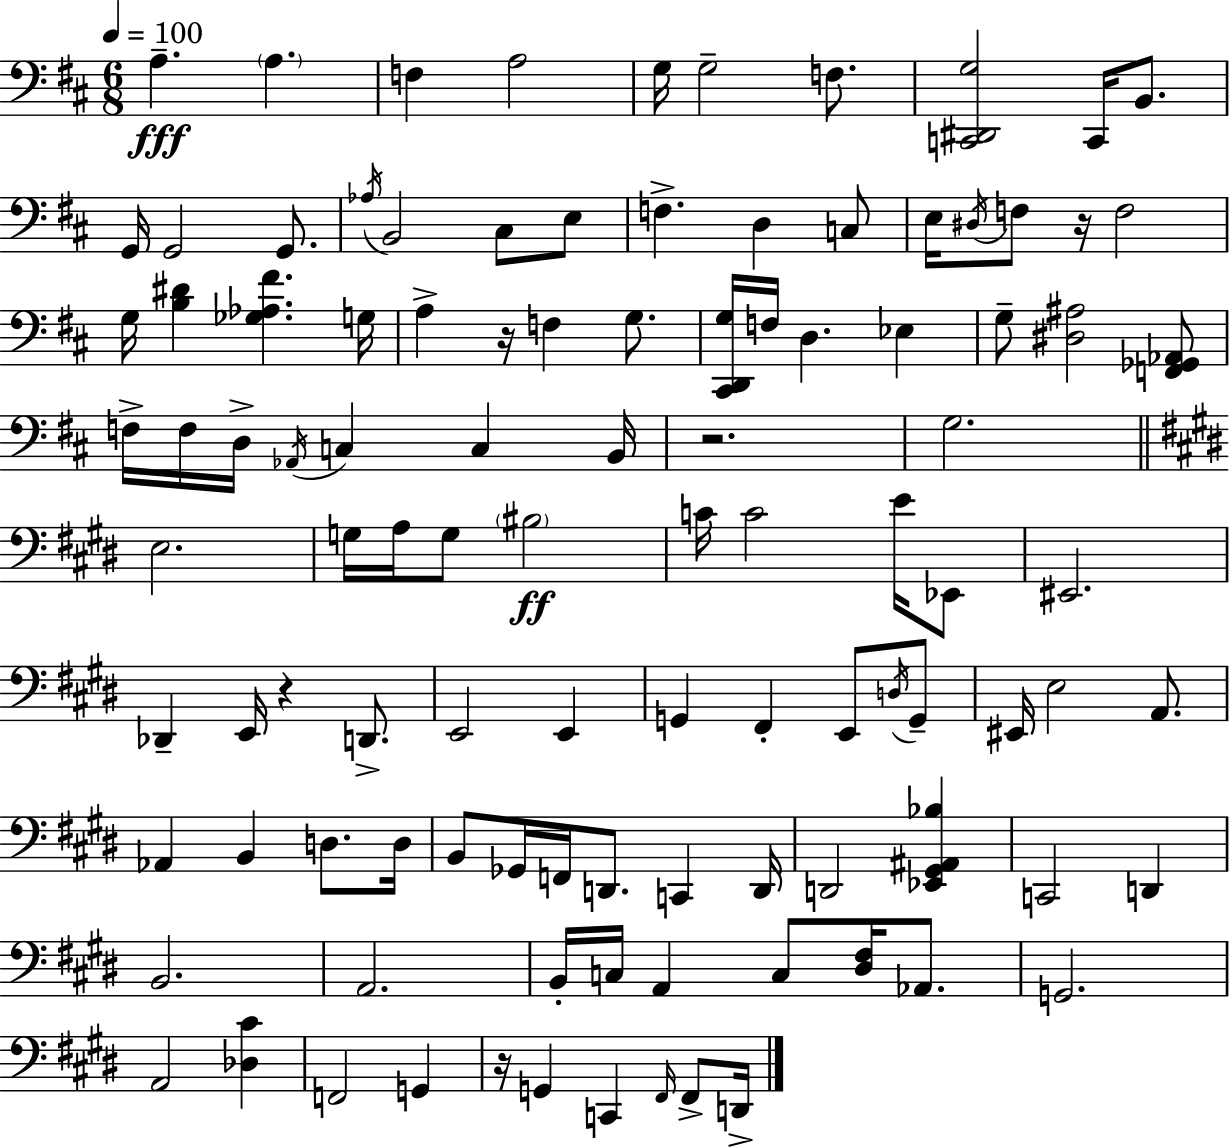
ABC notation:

X:1
T:
M:6/8
L:1/8
Q:1/4=100
K:D clef=bass
!fff!!tenuto!A,3 A,3 | =F,2 A,4 | G,/2 !tenuto!G,4 =F,3/2 | [=C,,^D,,G,]4 =C,,/2 B,,3/2 |
G,,/2 G,,4 G,,3/2 | {/_A,/2} B,,4 C, E, | !accent!=F,3 D,2 =C, | E,/2 {/^D,/2} =F, z/2 =F,4 |
G,/2 [B,^D]2 [_G,_A,F]3 =G,/2 | !accent!A,2 z/2 =F,2 G,3/2 | [C,,D,,G,]/2 =F,/2 D,3 _E,2 | !tenuto!G, [^D,^A,]4 [=F,,_G,,_A,,] |
!accent!=F,/2 =F,/2 !accent!D,/2 {/_A,,/2} =C,2 =C,2 B,,/2 | z6 | G,6 ||
K:E clef=bass
E,6 | =G,/2 A,/2 =G, !ff!^B,4 | =C/2 =C4 E/2 _E,, | ^E,,6 |
!tenuto!_D,,2 E,,/2 z2 !accent!=D,,3/2 | E,,4 E,,2 | =G,,2 .F,,2 E,, {/=D,/2} !tenuto!=G,, | ^E,,/2 =E,4 A,,3/2 |
_A,,2 B,,2 =D,3/2 =D,/2 | B,, _G,,/2 =F,,/2 =D,,3/2 =C,,2 =D,,/2 | =D,,4 [_E,,G,,^A,,_B,]2 | =C,,4 =D,,2 |
B,,6 | A,,6 | .B,,/2 =C,/2 A,,2 =C, [D,F,]/2 _A,,3/2 | =G,,6 |
A,,4 [_D,C]2 | =F,,4 =G,,2 | z/2 =G,,2 =C,,2 {F,,/2} !accent!F,, !accent!=D,,/2 |]